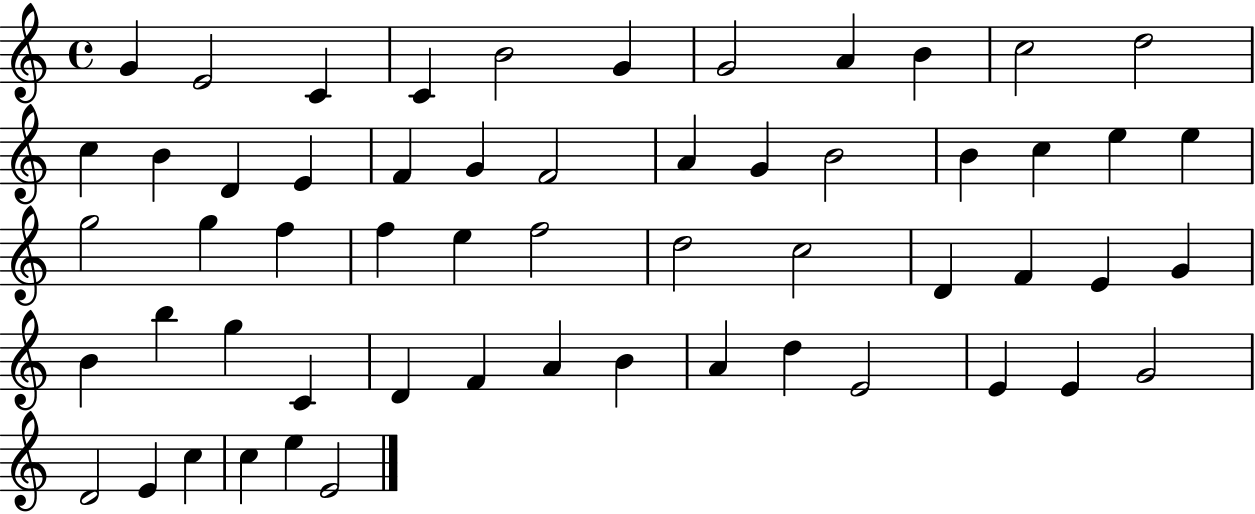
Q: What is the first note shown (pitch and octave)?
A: G4